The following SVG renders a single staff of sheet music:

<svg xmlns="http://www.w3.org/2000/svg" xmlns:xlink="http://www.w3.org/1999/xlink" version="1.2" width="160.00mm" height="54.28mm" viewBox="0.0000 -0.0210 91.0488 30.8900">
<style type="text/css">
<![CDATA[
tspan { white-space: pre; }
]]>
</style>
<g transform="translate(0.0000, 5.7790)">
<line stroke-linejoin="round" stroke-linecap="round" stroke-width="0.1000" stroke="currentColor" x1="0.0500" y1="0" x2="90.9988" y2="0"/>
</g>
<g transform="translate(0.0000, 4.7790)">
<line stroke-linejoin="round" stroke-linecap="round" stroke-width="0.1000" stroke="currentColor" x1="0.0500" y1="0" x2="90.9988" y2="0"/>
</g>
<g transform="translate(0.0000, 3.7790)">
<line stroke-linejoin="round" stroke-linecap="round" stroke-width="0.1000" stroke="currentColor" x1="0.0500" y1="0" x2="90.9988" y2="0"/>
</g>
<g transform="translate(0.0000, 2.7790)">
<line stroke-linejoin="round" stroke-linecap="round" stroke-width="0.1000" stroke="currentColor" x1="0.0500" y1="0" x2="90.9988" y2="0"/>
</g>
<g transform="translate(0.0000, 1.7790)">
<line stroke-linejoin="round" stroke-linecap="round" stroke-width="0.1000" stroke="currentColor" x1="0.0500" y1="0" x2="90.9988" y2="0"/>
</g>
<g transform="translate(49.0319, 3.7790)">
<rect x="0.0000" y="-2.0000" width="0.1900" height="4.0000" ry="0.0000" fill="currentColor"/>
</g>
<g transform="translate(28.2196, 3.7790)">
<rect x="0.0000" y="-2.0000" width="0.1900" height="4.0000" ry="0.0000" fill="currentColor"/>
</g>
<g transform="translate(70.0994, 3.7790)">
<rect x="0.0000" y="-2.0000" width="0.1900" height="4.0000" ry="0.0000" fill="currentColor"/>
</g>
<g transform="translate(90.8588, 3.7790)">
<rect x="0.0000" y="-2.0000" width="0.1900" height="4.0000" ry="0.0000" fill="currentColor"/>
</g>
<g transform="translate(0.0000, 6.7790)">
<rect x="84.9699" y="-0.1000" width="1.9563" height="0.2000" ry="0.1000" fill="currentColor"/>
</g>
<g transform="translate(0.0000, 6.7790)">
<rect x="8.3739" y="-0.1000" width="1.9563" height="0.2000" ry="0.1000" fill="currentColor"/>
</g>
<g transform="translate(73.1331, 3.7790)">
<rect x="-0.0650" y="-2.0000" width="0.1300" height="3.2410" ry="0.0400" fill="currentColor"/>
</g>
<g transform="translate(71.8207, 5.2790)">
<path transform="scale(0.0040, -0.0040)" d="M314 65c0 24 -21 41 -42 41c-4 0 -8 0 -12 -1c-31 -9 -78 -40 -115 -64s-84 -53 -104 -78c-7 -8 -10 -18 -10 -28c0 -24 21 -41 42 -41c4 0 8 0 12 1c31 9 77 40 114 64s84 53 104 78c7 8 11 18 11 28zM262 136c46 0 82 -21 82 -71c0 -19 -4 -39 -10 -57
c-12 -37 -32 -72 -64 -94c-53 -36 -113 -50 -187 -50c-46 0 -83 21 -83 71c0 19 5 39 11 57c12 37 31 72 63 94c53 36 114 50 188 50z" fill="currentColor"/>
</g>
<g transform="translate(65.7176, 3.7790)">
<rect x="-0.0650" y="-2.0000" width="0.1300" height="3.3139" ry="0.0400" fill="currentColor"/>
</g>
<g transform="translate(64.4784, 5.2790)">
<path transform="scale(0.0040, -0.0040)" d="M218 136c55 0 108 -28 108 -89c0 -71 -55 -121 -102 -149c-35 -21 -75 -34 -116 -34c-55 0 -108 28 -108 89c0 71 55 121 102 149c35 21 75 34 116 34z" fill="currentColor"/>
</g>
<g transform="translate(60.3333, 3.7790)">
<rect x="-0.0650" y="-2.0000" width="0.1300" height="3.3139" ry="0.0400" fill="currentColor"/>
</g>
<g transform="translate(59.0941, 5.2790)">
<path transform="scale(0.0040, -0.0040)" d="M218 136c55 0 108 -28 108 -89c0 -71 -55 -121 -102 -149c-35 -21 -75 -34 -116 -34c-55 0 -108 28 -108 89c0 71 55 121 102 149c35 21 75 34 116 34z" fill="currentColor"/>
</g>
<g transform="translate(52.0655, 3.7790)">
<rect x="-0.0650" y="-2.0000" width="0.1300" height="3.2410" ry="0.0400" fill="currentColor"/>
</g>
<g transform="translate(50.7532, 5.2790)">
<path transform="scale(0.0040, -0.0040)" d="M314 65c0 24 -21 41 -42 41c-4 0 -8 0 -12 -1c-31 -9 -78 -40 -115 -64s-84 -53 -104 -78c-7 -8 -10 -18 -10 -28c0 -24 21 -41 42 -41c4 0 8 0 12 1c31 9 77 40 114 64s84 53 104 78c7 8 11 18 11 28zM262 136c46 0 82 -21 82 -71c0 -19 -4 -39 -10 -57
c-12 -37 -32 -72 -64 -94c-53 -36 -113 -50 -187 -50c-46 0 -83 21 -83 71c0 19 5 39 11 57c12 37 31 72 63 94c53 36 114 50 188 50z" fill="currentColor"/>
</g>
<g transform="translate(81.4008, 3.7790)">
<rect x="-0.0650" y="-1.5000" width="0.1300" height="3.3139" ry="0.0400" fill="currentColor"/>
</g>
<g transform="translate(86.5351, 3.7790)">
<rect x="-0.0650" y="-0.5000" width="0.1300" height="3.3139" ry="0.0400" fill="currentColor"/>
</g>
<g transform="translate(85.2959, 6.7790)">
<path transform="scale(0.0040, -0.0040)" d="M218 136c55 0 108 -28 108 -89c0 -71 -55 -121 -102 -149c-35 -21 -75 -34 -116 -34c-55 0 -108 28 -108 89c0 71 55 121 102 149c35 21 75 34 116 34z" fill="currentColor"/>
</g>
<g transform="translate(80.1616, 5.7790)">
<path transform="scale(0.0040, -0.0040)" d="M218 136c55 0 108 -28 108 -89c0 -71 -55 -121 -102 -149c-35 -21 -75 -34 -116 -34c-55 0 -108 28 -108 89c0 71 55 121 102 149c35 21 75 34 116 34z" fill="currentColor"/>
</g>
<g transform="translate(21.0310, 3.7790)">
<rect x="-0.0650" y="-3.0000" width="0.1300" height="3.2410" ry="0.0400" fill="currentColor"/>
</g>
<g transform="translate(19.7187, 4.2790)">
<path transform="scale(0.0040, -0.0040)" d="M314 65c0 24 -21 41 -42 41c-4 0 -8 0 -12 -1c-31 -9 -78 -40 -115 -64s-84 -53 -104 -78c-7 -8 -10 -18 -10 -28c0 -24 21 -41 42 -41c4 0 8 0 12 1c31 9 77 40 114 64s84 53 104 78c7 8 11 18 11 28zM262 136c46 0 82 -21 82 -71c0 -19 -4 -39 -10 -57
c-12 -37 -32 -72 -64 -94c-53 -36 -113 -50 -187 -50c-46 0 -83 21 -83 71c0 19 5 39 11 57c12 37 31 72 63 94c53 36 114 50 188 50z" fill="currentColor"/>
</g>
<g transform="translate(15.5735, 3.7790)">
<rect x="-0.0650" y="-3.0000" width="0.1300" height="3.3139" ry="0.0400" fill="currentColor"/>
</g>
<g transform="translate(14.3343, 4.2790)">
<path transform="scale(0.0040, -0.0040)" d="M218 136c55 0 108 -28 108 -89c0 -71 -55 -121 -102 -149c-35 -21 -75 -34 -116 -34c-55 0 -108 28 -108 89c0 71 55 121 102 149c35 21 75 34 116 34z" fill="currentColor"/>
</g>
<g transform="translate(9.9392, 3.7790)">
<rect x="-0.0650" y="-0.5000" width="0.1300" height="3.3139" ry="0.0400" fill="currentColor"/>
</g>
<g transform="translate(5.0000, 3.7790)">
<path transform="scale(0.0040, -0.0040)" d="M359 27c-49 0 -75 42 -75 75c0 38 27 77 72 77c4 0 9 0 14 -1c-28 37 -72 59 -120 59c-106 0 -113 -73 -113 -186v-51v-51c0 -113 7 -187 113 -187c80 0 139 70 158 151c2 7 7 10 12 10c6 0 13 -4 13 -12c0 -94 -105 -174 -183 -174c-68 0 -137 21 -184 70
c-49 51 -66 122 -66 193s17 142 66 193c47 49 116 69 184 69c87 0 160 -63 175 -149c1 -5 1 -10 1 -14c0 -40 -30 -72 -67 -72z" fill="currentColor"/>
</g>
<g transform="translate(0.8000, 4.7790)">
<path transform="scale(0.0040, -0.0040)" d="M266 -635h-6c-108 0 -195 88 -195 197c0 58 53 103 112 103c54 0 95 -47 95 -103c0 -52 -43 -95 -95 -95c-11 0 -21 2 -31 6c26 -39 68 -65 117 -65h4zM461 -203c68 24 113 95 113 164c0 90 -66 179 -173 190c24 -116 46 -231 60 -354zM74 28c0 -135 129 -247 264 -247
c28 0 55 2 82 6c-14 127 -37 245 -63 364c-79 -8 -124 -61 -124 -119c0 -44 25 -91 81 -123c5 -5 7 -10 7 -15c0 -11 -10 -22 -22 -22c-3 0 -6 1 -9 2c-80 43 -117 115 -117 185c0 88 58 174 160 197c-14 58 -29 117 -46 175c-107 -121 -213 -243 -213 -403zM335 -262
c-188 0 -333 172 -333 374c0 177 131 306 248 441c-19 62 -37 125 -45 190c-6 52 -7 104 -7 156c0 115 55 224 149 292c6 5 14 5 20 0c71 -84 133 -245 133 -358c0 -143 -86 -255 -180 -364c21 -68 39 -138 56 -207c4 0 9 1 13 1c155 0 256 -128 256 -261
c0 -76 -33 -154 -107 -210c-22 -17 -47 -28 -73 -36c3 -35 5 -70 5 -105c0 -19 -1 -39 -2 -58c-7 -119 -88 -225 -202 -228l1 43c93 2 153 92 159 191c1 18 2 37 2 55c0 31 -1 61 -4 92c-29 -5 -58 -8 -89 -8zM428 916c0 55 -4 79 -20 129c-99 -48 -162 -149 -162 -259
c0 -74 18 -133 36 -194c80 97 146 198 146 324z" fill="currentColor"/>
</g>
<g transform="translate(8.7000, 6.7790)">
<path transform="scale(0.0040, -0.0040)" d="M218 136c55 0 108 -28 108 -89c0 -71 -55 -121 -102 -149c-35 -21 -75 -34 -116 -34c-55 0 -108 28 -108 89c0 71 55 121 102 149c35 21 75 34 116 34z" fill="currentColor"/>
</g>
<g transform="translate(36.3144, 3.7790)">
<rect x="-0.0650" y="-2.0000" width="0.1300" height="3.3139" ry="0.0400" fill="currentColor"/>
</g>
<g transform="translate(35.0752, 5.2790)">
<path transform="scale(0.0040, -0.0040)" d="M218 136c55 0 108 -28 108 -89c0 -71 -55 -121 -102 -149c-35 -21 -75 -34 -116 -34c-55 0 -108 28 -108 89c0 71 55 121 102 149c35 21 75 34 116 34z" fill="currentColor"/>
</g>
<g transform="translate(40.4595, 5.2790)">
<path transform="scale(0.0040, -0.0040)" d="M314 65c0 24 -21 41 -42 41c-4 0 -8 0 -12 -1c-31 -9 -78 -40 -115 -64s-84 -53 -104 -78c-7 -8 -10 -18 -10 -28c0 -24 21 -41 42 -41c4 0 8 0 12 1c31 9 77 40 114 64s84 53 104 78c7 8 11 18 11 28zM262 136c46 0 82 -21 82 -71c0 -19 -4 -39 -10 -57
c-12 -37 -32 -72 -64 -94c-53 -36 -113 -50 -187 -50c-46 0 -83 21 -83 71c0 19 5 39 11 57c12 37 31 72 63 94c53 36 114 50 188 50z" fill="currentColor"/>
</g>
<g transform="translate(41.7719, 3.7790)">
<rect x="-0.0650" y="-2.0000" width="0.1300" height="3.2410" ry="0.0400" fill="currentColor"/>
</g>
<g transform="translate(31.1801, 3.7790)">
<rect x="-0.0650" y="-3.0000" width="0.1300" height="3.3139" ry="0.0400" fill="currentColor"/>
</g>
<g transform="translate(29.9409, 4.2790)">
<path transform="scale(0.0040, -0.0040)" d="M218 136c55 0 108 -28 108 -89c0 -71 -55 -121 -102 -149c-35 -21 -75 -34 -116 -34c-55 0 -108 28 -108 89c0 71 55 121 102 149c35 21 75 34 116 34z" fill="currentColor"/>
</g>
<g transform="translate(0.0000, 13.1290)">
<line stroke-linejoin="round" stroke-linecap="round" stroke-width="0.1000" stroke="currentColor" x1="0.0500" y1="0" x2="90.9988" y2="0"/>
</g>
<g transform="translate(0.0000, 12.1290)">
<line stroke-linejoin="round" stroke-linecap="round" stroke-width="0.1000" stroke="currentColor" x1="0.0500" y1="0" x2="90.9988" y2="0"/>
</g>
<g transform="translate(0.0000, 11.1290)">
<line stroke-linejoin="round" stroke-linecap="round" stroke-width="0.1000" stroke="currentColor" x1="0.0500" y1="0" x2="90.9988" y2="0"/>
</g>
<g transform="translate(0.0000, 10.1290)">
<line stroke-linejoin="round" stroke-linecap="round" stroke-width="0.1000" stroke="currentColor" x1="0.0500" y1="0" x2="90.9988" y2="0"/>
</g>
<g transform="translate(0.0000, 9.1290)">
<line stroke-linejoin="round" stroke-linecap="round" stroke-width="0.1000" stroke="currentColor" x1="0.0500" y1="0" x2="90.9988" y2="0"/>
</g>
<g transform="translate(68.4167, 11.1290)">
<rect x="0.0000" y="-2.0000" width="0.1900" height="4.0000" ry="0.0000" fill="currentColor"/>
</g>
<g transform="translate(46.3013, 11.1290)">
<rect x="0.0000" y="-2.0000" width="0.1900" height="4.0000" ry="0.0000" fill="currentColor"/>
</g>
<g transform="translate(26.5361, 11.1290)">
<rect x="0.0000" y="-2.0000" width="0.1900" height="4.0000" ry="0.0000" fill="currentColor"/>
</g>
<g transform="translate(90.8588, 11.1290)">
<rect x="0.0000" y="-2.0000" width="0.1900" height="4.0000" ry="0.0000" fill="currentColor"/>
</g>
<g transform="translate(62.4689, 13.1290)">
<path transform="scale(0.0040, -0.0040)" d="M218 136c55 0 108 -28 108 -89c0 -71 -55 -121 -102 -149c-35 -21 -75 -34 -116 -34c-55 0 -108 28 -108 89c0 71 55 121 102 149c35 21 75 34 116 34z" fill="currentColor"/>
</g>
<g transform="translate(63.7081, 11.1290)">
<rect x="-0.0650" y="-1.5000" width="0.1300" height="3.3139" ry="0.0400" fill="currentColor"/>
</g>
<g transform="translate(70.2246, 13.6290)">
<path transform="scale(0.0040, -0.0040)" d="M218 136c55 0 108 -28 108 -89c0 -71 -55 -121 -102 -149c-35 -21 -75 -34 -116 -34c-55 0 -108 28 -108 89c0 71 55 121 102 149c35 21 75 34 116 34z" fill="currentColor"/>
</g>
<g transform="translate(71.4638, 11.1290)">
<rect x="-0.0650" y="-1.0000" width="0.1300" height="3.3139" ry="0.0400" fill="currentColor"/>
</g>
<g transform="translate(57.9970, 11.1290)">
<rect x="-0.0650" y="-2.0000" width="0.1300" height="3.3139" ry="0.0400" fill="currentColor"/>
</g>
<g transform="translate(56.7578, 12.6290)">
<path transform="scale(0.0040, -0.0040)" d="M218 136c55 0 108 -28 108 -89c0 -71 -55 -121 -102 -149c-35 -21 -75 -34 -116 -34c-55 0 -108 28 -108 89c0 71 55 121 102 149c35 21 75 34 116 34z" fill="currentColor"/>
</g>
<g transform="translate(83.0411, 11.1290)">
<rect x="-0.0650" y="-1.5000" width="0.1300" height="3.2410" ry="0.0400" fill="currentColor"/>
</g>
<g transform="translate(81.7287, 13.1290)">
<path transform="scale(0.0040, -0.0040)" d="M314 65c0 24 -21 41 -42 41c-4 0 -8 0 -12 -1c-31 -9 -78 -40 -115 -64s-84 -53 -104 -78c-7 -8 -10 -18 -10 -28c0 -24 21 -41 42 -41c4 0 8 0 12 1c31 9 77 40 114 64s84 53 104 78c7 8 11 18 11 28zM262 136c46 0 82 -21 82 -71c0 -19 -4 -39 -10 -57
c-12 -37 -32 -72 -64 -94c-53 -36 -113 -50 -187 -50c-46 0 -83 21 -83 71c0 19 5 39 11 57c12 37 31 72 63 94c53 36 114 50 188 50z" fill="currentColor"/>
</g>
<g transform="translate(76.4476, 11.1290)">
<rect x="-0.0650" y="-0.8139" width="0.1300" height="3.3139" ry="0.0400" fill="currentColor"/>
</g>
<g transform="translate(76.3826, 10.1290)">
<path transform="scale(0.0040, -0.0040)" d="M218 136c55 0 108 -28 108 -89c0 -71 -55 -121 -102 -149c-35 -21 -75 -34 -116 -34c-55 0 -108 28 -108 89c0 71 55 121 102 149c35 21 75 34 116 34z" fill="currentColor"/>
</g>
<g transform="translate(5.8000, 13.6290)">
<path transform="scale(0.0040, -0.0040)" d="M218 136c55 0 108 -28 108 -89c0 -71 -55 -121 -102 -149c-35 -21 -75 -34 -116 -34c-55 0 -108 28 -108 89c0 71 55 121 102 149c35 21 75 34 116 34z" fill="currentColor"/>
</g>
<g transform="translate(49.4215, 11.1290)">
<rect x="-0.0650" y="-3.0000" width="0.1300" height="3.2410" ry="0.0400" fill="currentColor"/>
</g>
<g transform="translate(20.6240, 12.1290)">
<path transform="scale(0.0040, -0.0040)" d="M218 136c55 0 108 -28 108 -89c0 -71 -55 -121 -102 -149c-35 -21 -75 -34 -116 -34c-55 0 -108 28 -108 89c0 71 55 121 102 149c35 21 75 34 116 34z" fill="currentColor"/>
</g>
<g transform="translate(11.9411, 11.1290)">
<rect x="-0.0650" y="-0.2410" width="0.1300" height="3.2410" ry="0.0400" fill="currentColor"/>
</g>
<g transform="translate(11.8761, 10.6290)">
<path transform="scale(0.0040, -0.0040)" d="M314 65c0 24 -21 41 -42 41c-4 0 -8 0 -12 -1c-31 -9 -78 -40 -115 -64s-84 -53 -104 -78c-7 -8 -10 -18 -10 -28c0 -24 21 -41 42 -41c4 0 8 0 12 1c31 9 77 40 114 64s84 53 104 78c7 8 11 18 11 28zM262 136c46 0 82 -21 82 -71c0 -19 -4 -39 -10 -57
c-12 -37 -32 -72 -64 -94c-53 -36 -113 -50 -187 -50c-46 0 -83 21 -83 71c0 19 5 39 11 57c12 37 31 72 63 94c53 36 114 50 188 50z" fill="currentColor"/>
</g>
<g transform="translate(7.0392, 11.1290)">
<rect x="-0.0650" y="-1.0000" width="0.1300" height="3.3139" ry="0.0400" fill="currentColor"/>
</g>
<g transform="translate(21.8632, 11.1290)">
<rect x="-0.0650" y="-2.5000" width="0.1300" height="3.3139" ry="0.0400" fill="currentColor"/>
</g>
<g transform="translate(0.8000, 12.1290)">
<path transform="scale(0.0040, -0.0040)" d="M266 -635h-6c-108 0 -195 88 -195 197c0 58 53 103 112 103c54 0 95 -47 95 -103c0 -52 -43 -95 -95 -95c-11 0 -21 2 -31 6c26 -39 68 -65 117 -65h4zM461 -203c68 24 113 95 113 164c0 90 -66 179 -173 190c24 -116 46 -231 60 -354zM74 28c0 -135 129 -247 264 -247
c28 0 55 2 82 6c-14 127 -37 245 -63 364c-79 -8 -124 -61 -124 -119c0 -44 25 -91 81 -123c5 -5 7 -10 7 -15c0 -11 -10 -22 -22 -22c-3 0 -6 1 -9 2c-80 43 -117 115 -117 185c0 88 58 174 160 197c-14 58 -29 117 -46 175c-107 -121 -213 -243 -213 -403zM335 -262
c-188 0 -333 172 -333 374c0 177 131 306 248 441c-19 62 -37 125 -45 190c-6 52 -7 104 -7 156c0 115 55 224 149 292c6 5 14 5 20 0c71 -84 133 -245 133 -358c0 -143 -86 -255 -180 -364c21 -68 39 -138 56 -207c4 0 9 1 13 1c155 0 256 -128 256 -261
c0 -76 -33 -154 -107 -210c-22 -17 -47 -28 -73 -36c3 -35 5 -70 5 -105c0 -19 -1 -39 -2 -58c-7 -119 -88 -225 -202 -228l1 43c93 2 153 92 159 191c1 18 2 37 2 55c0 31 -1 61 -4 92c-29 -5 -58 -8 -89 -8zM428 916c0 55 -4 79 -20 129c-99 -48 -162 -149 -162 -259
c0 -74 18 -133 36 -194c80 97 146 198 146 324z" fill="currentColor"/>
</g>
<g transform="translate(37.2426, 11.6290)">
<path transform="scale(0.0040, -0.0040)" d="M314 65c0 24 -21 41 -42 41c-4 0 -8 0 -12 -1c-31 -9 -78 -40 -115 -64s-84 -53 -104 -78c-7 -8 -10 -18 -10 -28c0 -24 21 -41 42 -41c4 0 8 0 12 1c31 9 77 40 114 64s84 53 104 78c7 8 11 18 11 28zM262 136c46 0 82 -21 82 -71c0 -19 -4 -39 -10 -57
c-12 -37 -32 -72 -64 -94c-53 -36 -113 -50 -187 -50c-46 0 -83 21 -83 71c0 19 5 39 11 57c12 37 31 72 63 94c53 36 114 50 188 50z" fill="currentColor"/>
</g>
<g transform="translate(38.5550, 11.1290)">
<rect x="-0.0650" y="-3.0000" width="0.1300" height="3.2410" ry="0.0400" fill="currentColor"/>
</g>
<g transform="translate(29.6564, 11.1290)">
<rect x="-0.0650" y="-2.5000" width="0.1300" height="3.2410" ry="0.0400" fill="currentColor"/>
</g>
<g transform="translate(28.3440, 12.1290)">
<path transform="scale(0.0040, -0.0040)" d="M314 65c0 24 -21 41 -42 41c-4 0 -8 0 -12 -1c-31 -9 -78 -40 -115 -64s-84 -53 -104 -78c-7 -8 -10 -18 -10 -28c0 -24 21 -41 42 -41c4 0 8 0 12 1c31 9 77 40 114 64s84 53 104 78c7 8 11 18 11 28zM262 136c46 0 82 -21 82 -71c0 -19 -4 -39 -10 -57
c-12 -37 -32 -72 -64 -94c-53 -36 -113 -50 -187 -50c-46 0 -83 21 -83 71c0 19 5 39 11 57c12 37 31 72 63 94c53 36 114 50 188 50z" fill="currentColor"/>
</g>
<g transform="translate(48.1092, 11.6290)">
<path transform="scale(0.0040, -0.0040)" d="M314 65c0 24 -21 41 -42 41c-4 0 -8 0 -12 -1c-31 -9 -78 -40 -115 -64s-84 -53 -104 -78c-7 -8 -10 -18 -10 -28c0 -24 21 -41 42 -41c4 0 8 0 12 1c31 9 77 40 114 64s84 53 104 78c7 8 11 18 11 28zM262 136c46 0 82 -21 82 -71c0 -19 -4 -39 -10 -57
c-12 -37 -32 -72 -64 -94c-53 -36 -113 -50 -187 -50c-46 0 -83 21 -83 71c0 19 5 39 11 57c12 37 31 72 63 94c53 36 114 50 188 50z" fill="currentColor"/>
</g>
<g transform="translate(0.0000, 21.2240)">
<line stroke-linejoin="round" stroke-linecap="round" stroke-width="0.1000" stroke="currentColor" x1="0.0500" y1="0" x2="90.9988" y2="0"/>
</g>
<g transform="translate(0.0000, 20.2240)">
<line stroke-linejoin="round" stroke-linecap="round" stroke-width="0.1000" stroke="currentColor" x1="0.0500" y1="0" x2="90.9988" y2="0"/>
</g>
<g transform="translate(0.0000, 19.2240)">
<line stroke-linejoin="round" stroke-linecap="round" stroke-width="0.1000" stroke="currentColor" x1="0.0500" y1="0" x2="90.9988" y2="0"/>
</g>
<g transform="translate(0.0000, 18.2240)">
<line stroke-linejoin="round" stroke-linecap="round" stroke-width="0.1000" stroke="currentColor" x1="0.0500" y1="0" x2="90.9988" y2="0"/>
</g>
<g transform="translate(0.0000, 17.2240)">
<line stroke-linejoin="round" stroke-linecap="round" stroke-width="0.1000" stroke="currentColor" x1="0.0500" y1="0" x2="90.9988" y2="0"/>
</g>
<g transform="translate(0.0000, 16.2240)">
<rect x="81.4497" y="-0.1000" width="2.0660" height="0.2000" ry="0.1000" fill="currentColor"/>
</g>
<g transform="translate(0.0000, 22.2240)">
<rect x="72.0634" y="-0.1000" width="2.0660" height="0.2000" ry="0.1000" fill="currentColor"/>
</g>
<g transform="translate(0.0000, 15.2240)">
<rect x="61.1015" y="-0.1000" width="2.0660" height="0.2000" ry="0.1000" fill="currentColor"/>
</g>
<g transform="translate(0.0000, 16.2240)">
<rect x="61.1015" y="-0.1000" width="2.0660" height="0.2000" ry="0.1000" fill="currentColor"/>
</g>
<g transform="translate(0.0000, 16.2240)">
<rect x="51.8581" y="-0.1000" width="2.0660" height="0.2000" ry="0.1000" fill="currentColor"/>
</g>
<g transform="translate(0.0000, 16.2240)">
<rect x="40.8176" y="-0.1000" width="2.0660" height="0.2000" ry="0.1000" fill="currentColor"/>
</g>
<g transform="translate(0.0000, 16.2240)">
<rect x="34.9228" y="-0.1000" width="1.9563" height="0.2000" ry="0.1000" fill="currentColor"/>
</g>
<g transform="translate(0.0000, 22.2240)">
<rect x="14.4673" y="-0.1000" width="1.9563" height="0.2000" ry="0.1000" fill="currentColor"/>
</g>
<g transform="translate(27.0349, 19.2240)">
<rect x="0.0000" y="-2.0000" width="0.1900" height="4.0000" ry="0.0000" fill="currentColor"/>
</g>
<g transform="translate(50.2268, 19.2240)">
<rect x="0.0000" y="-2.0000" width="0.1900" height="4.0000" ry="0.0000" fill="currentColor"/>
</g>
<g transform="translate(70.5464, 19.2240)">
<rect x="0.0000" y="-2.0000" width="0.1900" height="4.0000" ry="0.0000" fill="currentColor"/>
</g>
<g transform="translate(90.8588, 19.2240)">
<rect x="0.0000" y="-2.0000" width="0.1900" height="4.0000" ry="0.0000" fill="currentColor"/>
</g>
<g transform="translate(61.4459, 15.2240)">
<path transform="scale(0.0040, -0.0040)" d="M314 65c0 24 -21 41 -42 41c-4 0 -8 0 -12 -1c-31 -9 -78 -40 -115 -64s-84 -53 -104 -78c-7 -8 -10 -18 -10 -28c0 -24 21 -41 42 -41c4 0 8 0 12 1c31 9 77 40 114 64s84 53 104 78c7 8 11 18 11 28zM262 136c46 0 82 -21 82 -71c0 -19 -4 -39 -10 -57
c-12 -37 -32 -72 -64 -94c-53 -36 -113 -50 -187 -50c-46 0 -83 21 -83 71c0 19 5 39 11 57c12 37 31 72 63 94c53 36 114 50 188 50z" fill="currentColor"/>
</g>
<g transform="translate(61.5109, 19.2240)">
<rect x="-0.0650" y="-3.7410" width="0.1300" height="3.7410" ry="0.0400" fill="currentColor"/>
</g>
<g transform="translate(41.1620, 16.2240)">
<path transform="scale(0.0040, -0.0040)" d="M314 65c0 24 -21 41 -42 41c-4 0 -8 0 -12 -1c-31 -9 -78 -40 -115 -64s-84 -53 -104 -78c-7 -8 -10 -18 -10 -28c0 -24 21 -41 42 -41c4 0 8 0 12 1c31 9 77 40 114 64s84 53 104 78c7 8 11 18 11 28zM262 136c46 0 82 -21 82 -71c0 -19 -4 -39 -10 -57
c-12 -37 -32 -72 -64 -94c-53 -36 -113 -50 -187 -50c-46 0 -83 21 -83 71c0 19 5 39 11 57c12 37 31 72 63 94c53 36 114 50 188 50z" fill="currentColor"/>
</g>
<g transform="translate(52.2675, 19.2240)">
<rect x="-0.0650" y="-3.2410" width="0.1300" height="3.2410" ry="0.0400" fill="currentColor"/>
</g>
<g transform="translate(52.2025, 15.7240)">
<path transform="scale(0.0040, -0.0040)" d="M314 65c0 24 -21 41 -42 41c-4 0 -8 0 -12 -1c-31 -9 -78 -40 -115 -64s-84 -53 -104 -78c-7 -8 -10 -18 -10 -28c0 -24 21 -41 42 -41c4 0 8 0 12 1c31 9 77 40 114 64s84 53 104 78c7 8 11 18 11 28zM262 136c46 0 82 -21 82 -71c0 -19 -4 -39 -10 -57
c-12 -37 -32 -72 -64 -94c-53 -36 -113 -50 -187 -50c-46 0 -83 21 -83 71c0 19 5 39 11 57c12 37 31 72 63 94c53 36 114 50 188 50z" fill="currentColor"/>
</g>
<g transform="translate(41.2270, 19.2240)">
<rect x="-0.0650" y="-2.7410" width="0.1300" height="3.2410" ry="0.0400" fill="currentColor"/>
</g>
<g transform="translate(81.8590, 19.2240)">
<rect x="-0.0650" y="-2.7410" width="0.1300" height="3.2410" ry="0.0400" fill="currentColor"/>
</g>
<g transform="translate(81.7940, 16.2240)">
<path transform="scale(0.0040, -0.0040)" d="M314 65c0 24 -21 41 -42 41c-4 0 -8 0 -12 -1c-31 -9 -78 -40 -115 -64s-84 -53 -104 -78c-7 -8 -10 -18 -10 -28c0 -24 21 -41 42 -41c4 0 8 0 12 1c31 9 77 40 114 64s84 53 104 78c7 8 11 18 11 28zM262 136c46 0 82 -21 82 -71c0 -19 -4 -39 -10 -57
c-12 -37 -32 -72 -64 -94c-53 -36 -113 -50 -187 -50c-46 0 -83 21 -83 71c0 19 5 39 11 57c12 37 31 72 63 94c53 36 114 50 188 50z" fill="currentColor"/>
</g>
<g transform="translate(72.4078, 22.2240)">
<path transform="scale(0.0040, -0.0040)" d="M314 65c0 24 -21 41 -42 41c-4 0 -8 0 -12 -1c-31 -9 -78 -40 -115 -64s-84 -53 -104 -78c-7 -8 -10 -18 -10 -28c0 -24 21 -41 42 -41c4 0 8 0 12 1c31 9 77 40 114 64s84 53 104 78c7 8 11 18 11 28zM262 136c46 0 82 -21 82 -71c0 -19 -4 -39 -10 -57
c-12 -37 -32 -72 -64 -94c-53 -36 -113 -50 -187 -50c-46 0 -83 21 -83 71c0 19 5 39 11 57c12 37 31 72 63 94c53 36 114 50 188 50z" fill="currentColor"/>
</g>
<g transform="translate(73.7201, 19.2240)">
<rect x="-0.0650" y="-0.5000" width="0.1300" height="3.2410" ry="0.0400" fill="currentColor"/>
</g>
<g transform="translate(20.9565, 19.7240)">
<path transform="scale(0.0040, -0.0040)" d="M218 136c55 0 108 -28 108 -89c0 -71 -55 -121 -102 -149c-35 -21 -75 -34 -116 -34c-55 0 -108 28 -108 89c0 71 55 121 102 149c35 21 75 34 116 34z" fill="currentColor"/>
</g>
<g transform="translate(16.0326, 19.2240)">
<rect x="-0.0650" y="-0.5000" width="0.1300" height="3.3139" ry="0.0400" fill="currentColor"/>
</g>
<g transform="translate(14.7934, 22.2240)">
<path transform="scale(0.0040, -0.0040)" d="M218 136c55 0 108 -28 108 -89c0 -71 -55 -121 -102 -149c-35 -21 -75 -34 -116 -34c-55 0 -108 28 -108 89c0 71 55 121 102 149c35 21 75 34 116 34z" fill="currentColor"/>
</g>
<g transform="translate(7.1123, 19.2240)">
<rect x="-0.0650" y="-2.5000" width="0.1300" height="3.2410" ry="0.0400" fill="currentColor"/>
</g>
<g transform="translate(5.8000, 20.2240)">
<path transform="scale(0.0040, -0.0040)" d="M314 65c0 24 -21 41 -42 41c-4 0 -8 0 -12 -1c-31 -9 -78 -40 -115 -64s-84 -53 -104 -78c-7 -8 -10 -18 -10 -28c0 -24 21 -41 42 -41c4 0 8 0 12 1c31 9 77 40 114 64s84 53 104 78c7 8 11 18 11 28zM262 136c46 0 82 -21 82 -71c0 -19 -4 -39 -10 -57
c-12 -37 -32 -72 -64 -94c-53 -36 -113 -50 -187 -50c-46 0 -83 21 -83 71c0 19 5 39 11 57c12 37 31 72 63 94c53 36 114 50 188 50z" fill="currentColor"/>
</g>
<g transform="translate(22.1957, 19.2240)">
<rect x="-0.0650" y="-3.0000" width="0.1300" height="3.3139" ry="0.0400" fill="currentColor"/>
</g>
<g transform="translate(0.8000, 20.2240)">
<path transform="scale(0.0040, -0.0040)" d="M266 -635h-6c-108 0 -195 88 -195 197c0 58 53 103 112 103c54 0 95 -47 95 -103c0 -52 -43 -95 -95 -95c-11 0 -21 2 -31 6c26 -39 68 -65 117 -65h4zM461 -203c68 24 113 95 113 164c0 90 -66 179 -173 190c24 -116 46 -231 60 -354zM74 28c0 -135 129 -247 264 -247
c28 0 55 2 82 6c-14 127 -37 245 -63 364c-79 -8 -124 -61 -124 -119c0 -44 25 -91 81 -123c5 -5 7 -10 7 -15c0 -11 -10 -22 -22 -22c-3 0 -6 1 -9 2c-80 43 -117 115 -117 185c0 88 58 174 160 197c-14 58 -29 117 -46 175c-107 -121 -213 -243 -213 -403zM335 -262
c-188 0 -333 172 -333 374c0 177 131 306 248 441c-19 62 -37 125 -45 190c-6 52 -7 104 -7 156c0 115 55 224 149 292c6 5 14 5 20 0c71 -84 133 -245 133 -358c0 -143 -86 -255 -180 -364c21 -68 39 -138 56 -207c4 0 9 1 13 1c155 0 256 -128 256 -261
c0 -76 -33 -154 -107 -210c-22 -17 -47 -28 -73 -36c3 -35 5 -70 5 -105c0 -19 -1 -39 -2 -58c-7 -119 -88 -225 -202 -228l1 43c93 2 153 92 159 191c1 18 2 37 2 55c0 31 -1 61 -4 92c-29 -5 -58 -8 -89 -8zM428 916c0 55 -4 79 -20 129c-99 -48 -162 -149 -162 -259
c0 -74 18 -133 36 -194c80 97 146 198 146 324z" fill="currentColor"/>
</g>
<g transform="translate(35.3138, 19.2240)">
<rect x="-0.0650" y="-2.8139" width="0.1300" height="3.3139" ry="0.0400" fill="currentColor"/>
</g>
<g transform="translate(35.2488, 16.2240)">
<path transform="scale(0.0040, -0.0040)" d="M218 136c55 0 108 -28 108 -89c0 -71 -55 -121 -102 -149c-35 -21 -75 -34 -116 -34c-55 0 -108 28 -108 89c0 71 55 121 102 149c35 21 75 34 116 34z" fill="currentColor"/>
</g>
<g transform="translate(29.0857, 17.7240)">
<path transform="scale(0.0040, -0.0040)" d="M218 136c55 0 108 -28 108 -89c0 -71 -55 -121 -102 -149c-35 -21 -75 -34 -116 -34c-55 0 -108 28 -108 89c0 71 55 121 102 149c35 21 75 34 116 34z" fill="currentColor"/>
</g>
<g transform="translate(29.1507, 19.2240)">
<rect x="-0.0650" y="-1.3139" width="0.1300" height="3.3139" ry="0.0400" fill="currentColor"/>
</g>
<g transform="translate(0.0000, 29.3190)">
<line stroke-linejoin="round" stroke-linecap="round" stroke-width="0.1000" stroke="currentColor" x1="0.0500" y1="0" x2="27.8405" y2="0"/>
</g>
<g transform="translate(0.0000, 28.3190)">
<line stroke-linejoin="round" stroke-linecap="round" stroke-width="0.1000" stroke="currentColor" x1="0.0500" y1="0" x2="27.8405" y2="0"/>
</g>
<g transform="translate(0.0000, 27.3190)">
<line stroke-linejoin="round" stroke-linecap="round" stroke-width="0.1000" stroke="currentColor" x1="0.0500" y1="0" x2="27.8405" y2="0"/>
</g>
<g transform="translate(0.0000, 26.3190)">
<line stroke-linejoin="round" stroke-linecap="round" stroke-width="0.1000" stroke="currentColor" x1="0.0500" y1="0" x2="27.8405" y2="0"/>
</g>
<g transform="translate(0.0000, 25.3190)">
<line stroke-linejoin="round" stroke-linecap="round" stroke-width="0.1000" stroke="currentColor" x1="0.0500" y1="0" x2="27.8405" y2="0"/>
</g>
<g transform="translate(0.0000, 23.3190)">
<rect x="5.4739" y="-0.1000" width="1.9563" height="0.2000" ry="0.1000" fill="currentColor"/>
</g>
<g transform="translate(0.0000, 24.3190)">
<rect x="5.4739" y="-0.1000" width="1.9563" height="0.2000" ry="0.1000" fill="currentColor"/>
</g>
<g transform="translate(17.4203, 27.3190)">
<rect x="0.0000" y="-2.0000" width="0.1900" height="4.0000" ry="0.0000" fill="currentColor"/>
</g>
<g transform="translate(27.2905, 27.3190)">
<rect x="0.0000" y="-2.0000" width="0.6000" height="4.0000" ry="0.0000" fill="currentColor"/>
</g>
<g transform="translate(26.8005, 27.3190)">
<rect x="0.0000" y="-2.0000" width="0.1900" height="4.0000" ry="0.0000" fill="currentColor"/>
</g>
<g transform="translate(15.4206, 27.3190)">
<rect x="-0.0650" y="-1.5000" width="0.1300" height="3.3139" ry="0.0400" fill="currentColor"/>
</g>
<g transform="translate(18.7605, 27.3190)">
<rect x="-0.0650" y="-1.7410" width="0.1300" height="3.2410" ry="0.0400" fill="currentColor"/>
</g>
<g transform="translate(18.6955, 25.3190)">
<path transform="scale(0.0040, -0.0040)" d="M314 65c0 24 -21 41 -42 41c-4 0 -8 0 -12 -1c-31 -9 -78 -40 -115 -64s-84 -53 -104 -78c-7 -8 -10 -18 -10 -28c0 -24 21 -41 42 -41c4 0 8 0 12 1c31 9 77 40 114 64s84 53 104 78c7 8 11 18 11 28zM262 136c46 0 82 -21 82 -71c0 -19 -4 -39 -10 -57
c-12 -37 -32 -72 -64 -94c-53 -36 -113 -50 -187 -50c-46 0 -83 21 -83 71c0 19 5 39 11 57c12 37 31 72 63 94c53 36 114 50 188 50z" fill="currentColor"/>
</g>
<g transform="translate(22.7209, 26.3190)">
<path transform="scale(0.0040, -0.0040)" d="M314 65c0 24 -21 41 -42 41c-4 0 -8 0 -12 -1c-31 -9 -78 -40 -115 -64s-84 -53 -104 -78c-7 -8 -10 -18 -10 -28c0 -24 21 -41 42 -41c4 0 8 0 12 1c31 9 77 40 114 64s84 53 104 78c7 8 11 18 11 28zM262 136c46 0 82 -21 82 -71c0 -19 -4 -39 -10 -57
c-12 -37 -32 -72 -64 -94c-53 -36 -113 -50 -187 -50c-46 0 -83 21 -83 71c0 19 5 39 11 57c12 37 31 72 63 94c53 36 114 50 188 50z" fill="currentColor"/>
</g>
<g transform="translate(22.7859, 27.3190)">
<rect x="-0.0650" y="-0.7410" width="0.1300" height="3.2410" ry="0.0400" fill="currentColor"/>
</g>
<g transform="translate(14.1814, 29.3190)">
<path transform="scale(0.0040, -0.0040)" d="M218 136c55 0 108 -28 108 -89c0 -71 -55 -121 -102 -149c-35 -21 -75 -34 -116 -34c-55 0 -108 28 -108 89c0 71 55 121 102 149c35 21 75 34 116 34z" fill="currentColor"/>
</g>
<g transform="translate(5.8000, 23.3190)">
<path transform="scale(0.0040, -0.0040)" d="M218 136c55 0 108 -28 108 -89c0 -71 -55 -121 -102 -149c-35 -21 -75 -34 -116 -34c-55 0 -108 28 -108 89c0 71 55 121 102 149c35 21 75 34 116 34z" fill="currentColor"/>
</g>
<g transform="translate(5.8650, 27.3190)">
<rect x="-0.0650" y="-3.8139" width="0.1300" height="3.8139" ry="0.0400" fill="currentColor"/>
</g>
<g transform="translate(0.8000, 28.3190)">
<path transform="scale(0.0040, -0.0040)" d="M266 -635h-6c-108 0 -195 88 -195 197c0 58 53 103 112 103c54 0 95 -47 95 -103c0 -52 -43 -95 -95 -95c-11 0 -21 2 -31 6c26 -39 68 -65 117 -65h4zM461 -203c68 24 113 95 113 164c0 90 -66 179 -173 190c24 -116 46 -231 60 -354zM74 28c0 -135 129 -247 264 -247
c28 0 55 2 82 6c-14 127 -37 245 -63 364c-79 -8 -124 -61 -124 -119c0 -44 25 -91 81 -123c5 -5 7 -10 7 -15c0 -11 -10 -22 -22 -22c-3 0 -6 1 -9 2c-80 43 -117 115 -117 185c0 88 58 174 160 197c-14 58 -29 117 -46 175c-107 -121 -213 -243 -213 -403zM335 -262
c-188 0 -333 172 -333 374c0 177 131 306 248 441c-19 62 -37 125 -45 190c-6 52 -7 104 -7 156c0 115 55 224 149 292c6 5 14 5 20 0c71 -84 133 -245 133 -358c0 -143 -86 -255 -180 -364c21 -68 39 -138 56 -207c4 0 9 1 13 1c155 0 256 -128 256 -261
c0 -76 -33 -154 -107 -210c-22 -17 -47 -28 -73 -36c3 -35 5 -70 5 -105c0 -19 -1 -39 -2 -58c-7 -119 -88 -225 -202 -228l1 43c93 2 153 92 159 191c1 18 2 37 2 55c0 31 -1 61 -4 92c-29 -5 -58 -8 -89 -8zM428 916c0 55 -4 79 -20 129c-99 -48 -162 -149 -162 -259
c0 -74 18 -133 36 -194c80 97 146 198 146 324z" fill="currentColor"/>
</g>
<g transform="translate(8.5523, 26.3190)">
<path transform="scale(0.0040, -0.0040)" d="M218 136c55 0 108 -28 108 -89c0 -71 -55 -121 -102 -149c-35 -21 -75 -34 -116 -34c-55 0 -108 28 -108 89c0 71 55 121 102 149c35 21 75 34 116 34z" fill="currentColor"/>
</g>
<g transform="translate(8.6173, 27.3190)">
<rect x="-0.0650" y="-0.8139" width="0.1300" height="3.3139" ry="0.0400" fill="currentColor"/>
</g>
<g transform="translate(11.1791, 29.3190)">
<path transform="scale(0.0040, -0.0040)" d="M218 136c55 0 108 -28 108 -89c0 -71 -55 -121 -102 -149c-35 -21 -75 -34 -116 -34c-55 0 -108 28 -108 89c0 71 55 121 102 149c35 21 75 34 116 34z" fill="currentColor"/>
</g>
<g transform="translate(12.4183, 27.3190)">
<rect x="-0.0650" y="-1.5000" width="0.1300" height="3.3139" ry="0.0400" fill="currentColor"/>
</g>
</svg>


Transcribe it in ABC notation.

X:1
T:
M:C
L:1/8
K:C
C2 A2 A4 | A2 F2 F4 | F4 F2 F2 | F4 E2 C2 |
D2 c4 G2 | G4 A4 | A4 F2 E2 | D2 d2 E4 |
G4 C2 A2 | e2 a2 a4 | b4 c'4 | C4 a4 |
c'2 d2 E2 E2 | f4 d4 |]